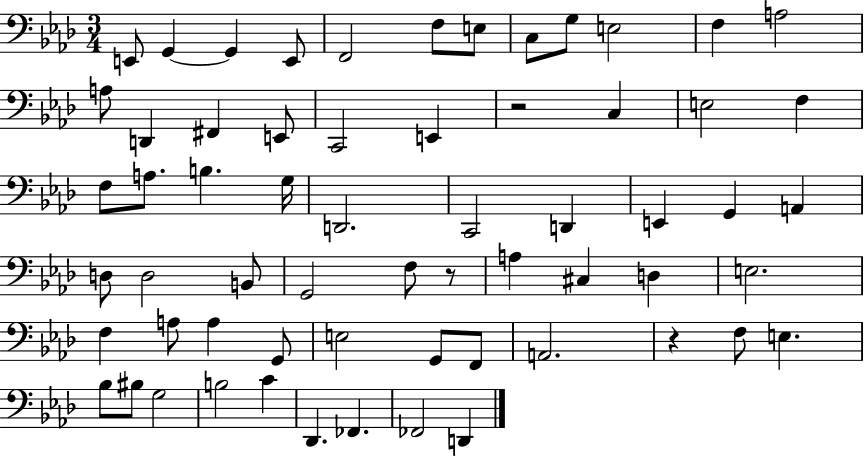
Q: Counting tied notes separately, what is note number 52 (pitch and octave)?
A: B#3